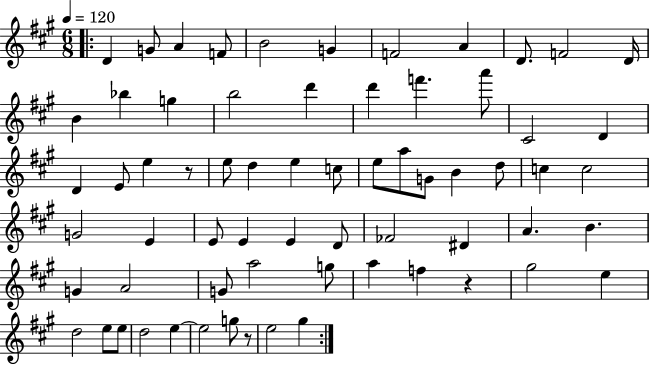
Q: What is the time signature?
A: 6/8